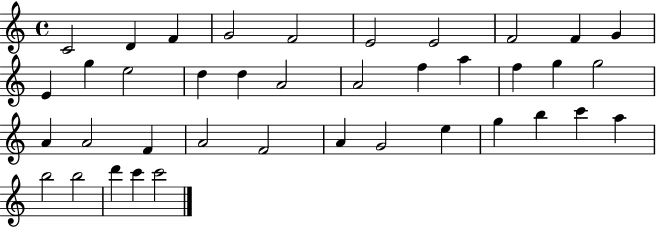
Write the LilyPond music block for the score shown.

{
  \clef treble
  \time 4/4
  \defaultTimeSignature
  \key c \major
  c'2 d'4 f'4 | g'2 f'2 | e'2 e'2 | f'2 f'4 g'4 | \break e'4 g''4 e''2 | d''4 d''4 a'2 | a'2 f''4 a''4 | f''4 g''4 g''2 | \break a'4 a'2 f'4 | a'2 f'2 | a'4 g'2 e''4 | g''4 b''4 c'''4 a''4 | \break b''2 b''2 | d'''4 c'''4 c'''2 | \bar "|."
}